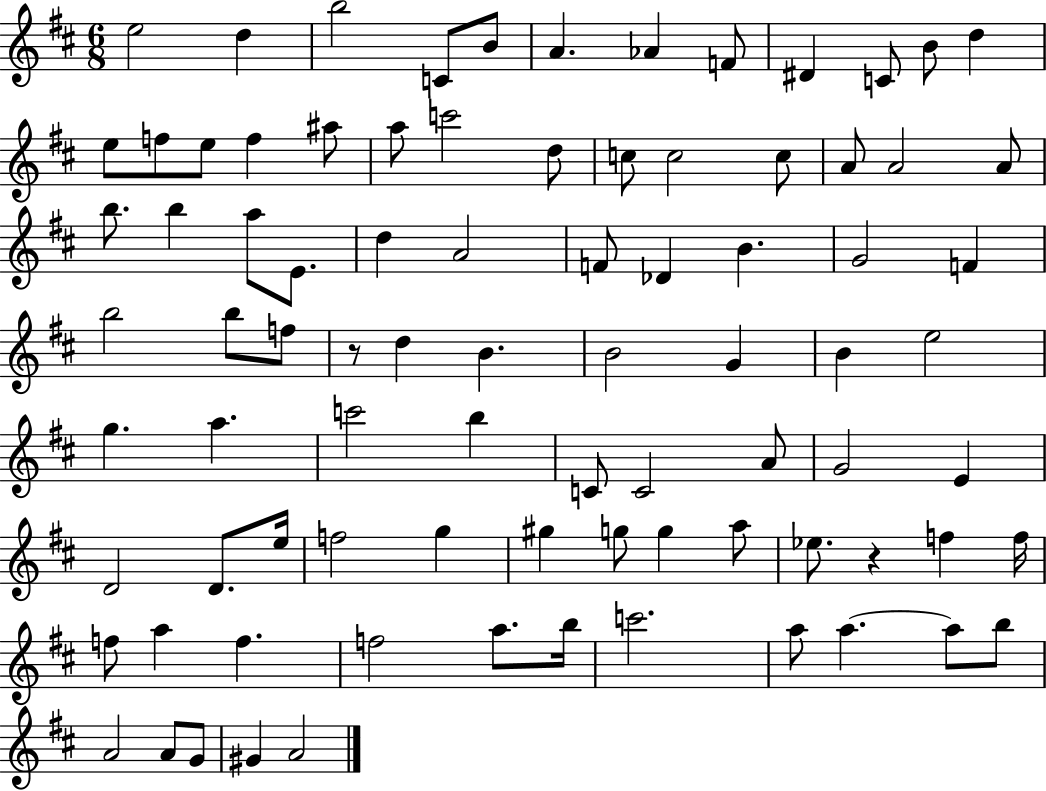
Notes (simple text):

E5/h D5/q B5/h C4/e B4/e A4/q. Ab4/q F4/e D#4/q C4/e B4/e D5/q E5/e F5/e E5/e F5/q A#5/e A5/e C6/h D5/e C5/e C5/h C5/e A4/e A4/h A4/e B5/e. B5/q A5/e E4/e. D5/q A4/h F4/e Db4/q B4/q. G4/h F4/q B5/h B5/e F5/e R/e D5/q B4/q. B4/h G4/q B4/q E5/h G5/q. A5/q. C6/h B5/q C4/e C4/h A4/e G4/h E4/q D4/h D4/e. E5/s F5/h G5/q G#5/q G5/e G5/q A5/e Eb5/e. R/q F5/q F5/s F5/e A5/q F5/q. F5/h A5/e. B5/s C6/h. A5/e A5/q. A5/e B5/e A4/h A4/e G4/e G#4/q A4/h